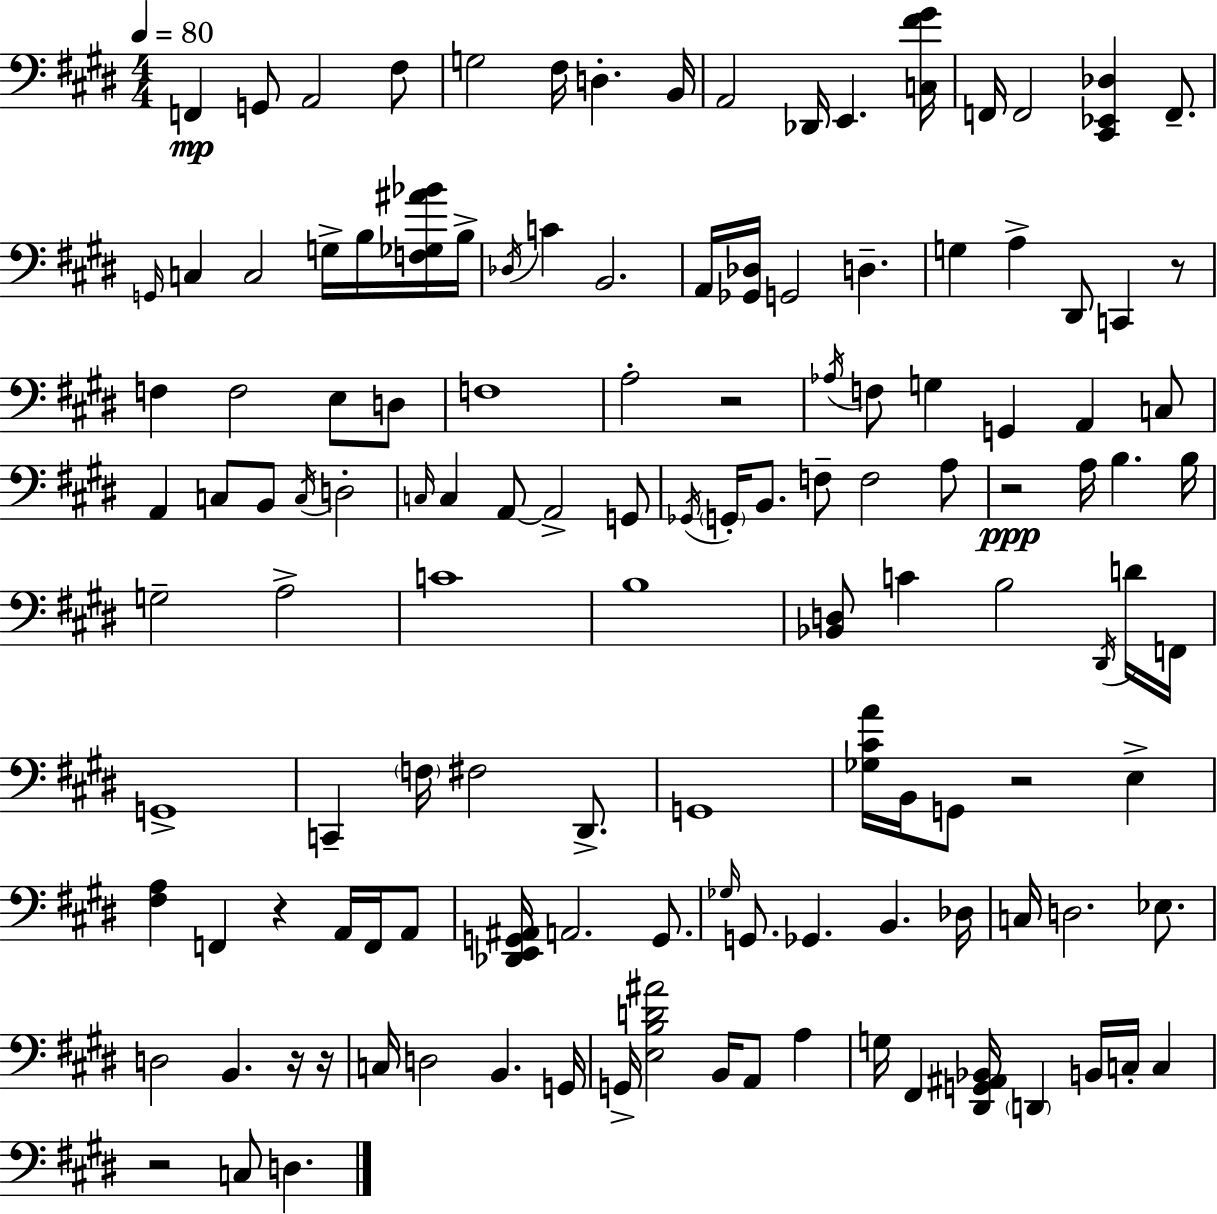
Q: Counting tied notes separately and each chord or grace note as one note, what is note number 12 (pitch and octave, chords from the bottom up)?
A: [C3,F#4,G#4]